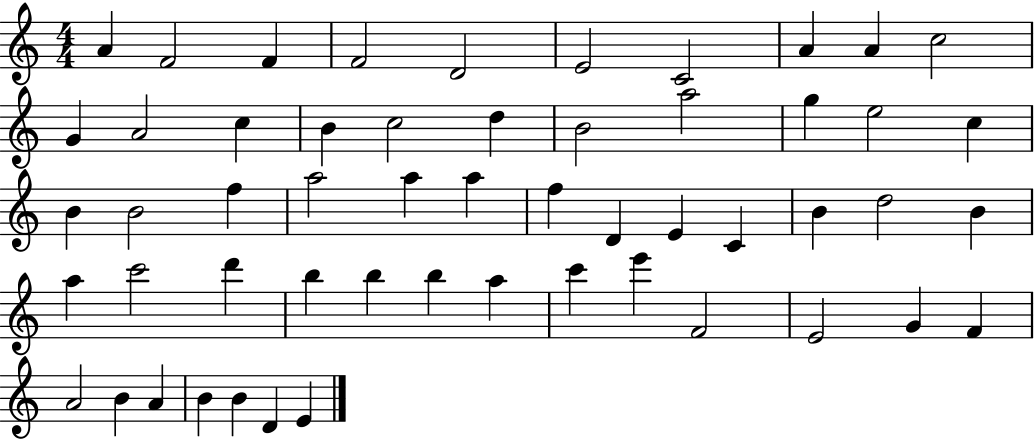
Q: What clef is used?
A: treble